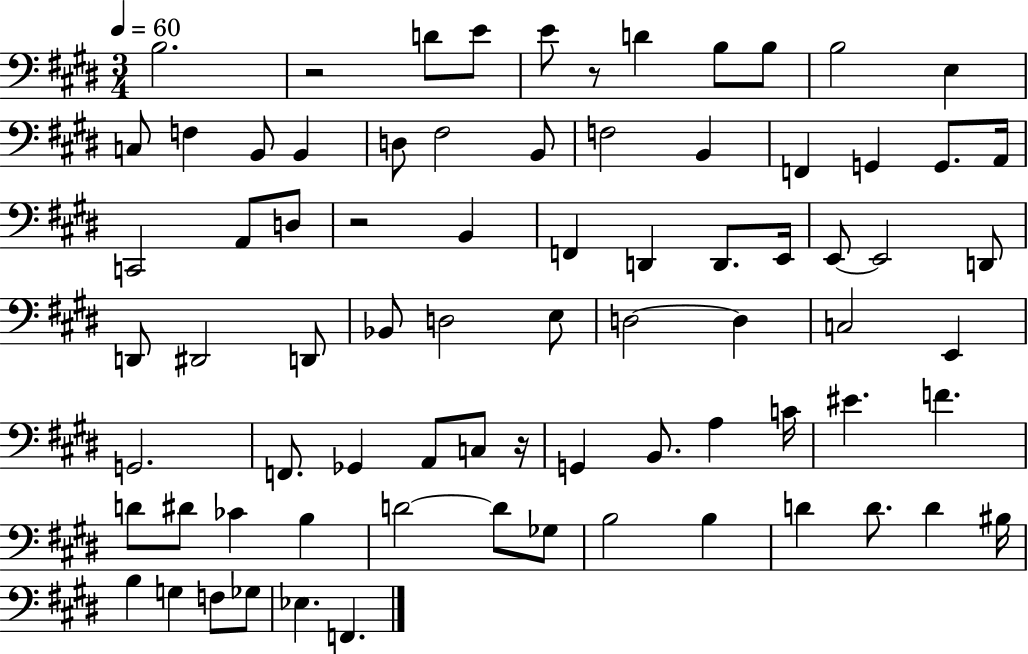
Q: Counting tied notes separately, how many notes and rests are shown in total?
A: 77